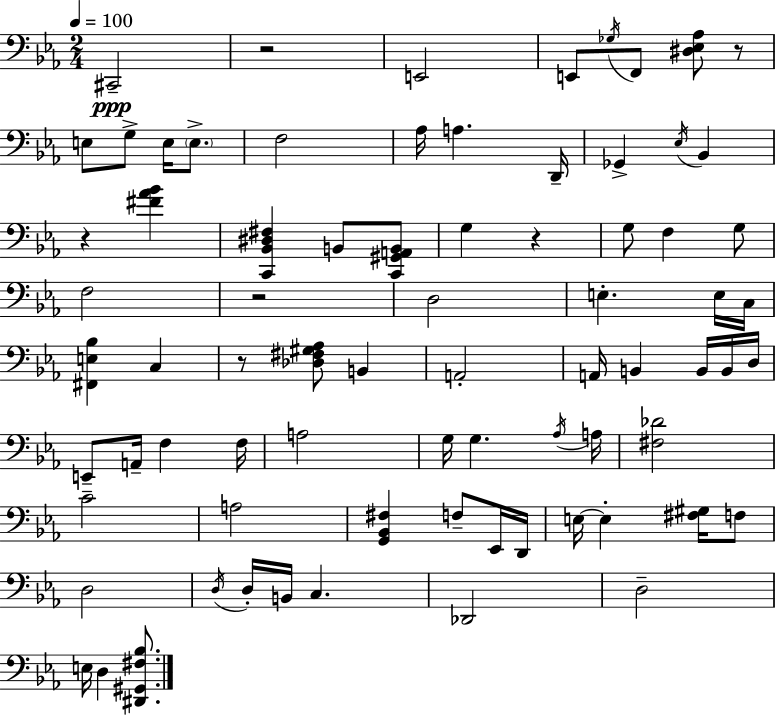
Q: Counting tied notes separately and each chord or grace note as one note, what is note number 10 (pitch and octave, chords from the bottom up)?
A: E3